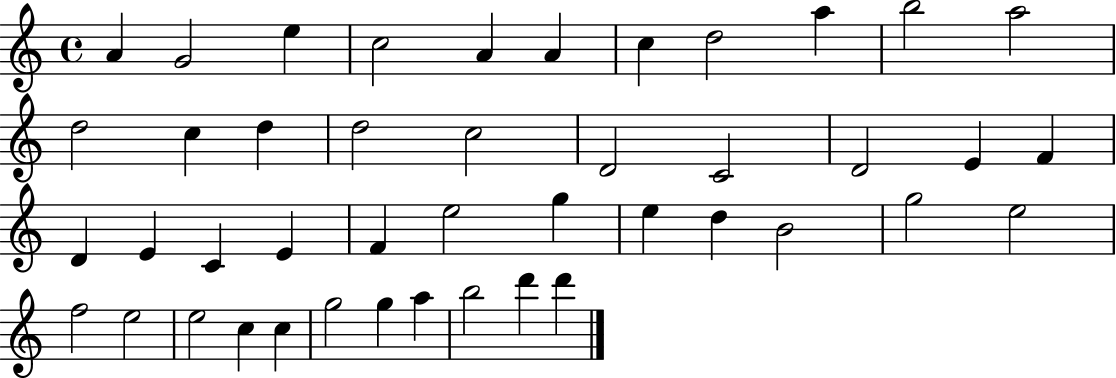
A4/q G4/h E5/q C5/h A4/q A4/q C5/q D5/h A5/q B5/h A5/h D5/h C5/q D5/q D5/h C5/h D4/h C4/h D4/h E4/q F4/q D4/q E4/q C4/q E4/q F4/q E5/h G5/q E5/q D5/q B4/h G5/h E5/h F5/h E5/h E5/h C5/q C5/q G5/h G5/q A5/q B5/h D6/q D6/q